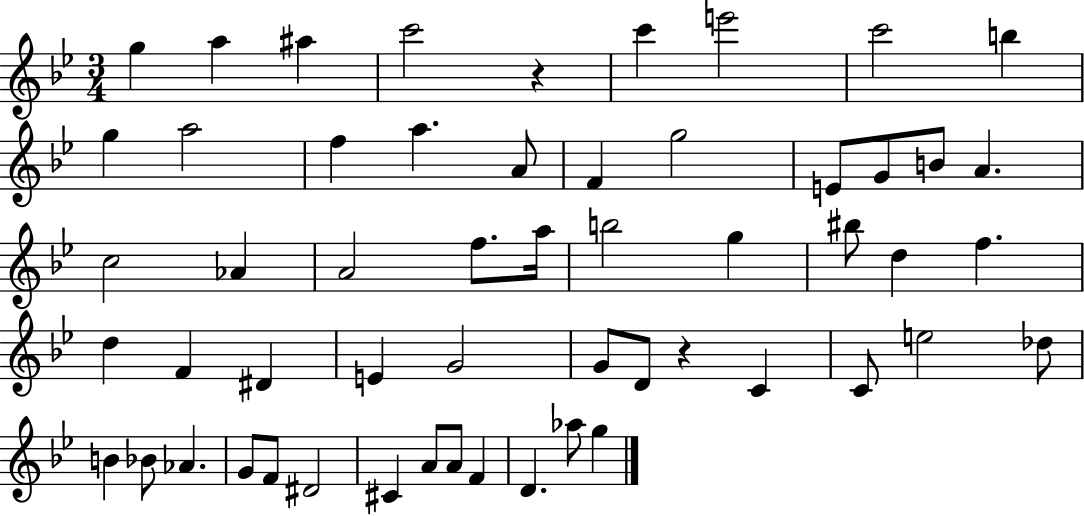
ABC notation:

X:1
T:
M:3/4
L:1/8
K:Bb
g2 a2 ^a2 | c'4 z2 | c'2 =e'4 | c'4 =b2 |
g2 a4 | f2 a3 A | F2 g4 | =E G =B A3 |
c4 _A2 | A4 f3/2 a/2 | =b4 g2 | ^b d2 f3 |
d2 F2 ^D2 | =E2 G4 | G D z2 C2 | C =e4 _d |
=B2 _B _A3 | G F ^D4 | ^C2 A A F2 | D3 _a g2 |]